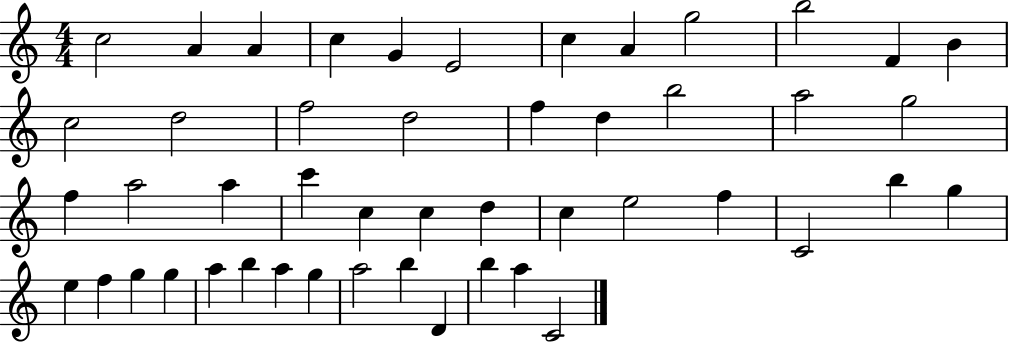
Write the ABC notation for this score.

X:1
T:
M:4/4
L:1/8
K:C
c4 A2 A2 | c2 G2 E4 | c2 A2 g4 | b4 F2 B2 |
c4 d4 | f4 d4 | f2 d2 b4 | a4 g4 |
f2 a4 a2 | c'2 c2 c2 d2 | c2 e4 f2 | C4 b2 g2 |
e2 f2 g2 g2 | a2 b2 a2 g2 | a4 b2 D2 | b2 a2 C4 |]